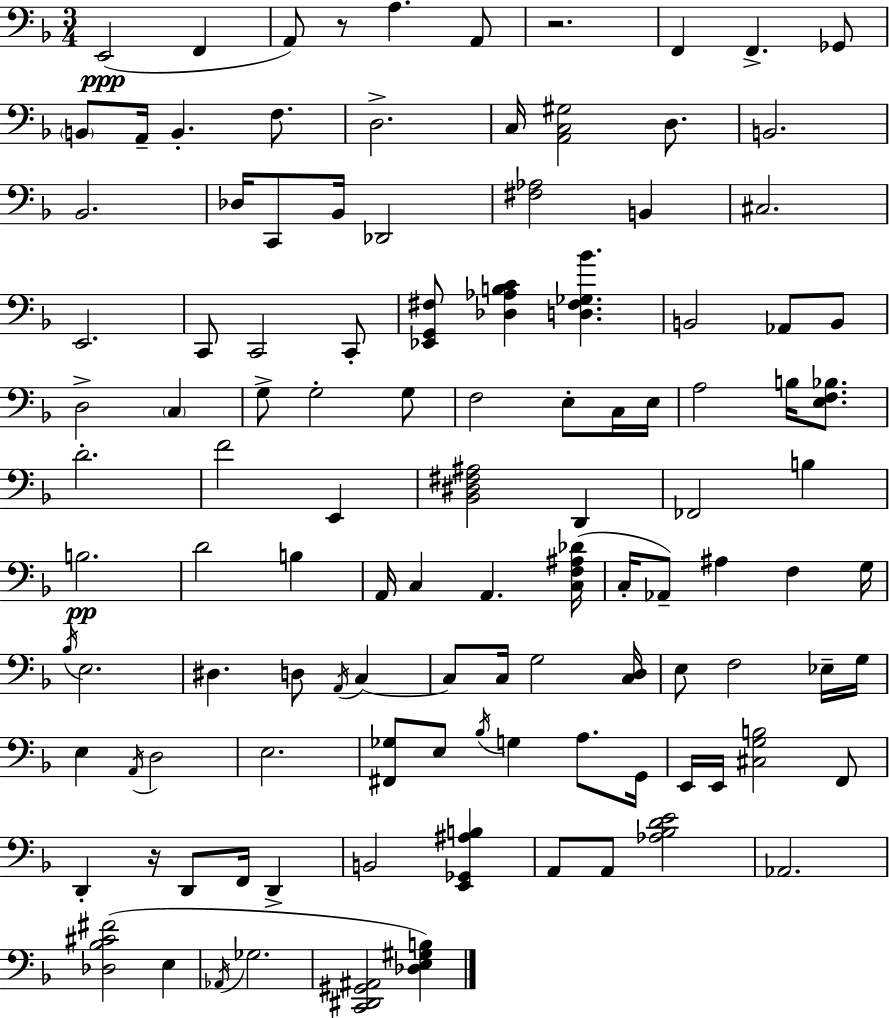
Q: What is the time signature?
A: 3/4